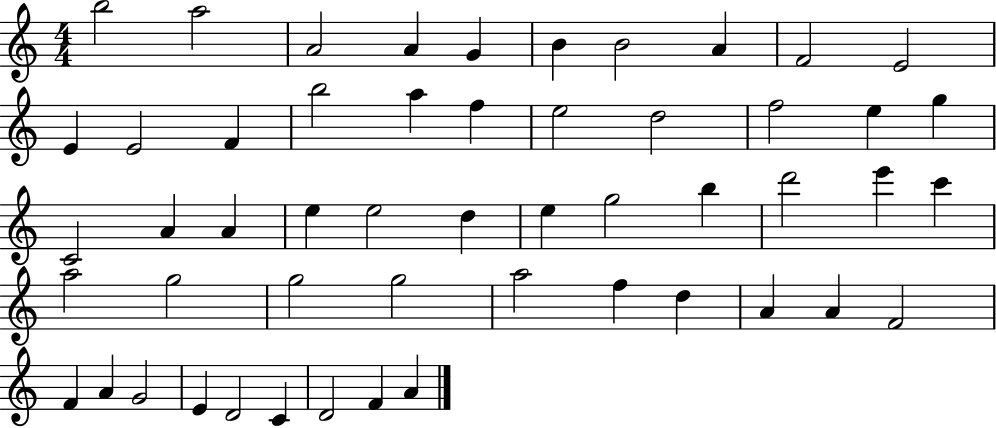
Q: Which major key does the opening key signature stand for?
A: C major